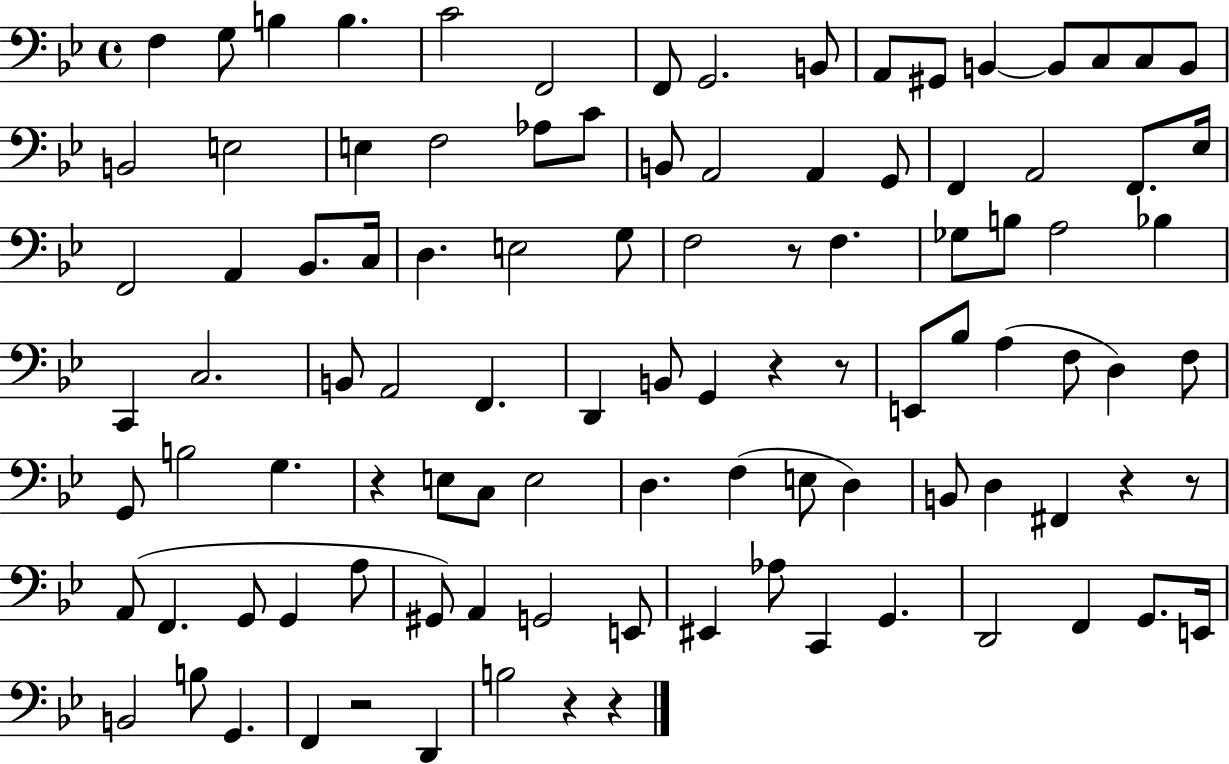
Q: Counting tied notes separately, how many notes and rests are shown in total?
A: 102